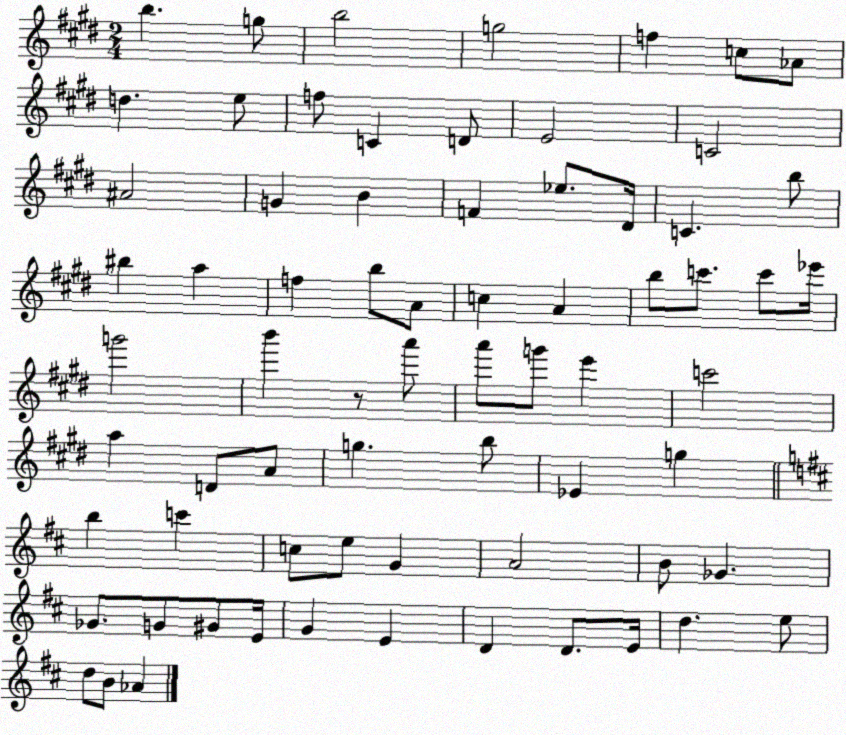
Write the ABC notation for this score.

X:1
T:
M:2/4
L:1/8
K:E
b3 =g | b4 | =g4 | =f2 =c _A |
=d3 e | =f =C2 =D | E4 | =C4 |
^A4 | =G2 B2 | =F2 _e3/2 D/2 | =C3 b |
^b2 a2 | =f2 b A | =c2 A2 | b =c'3/2 =c' _e'/2 |
=g'4 | b'2 z a' | a' =g' e'2 | =c'4 |
a2 =D A | =g3 b | _E2 =g2 ||
K:D
b2 =c'2 | =c e G2 | A4 | B _G3 |
_G3/2 =G ^G E/2 | G2 E2 | D2 D3/2 E/2 | d3 e |
d B _A2 |]